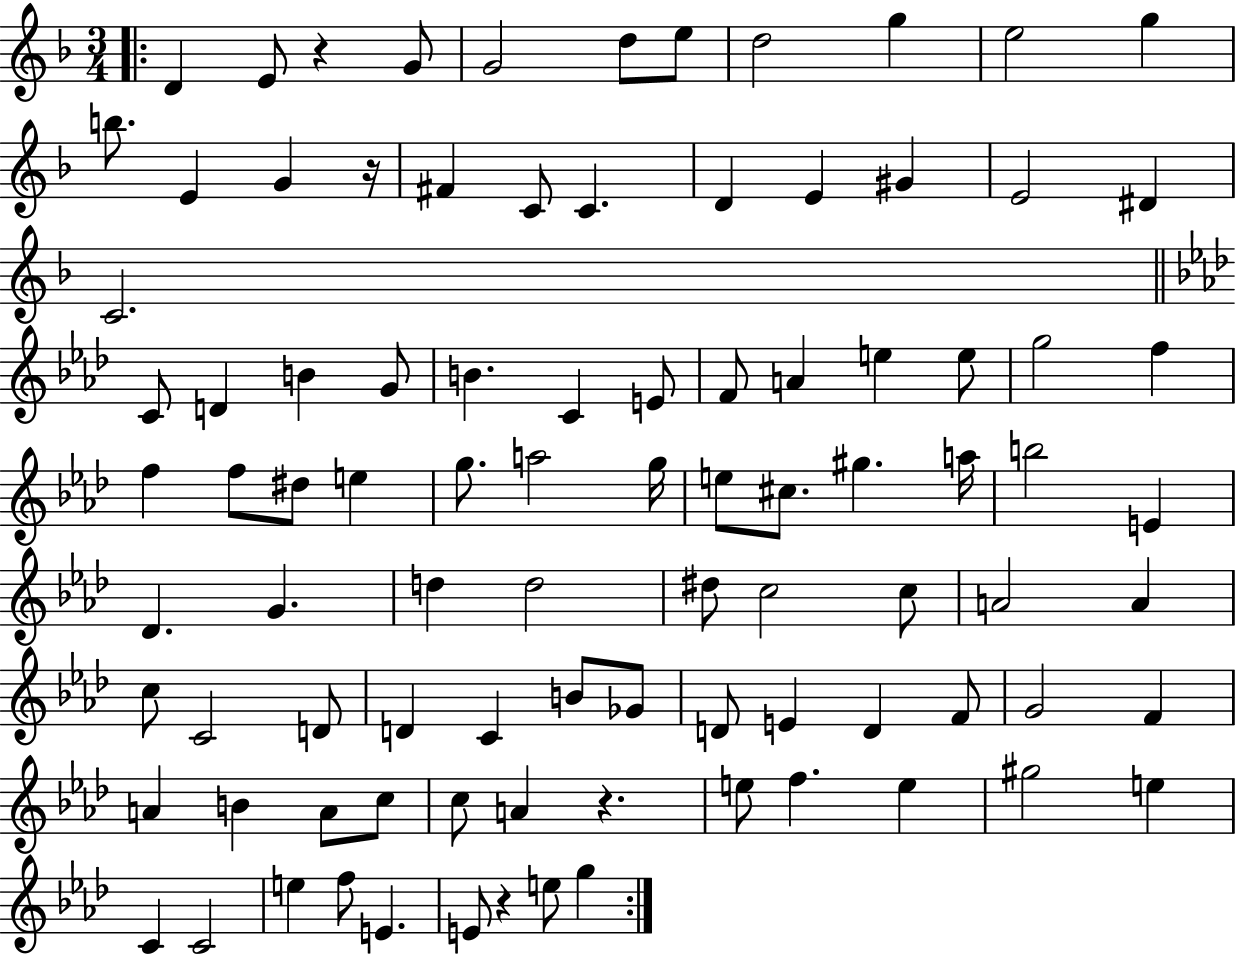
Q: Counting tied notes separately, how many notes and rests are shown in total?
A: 93